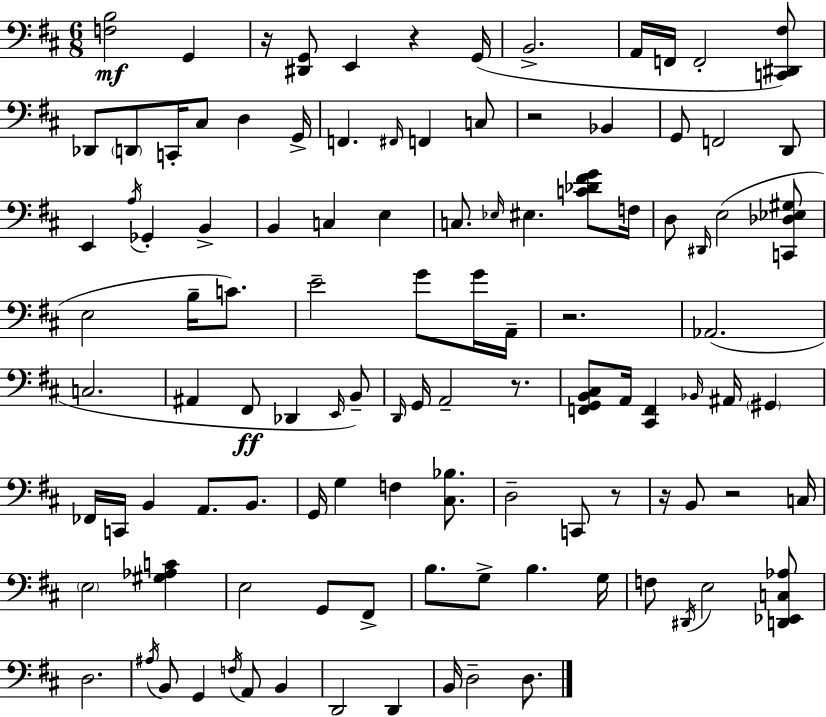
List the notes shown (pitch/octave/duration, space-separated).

[F3,B3]/h G2/q R/s [D#2,G2]/e E2/q R/q G2/s B2/h. A2/s F2/s F2/h [C2,D#2,F#3]/e Db2/e D2/e C2/s C#3/e D3/q G2/s F2/q. {F#2/s} F2/q C3/e R/h Bb2/q G2/e F2/h D2/e E2/q {A3/s} Gb2/q B2/q B2/q C3/q E3/q C3/e. {Eb3/s} E#3/q. [C4,Db4,F#4,G4]/e F3/s D3/e {D#2/s} E3/h [C2,Db3,Eb3,G#3]/e E3/h B3/s C4/e. E4/h G4/e G4/s A2/s R/h. Ab2/h. C3/h. A#2/q F#2/e Db2/q {E2/s} B2/e {D2/s} G2/s A2/h R/e. [F2,G2,B2,C#3]/e A2/s [C#2,F2]/q {Bb2/s} A#2/s G#2/q Fb2/s C2/s B2/q A2/e. B2/e. G2/s G3/q F3/q [C#3,Bb3]/e. D3/h C2/e R/e R/s B2/e R/h C3/s E3/h [G#3,Ab3,C4]/q E3/h G2/e F#2/e B3/e. G3/e B3/q. G3/s F3/e {D#2/s} E3/h [D2,Eb2,C3,Ab3]/e D3/h. {A#3/s} B2/e G2/q {F3/s} A2/e B2/q D2/h D2/q B2/s D3/h D3/e.